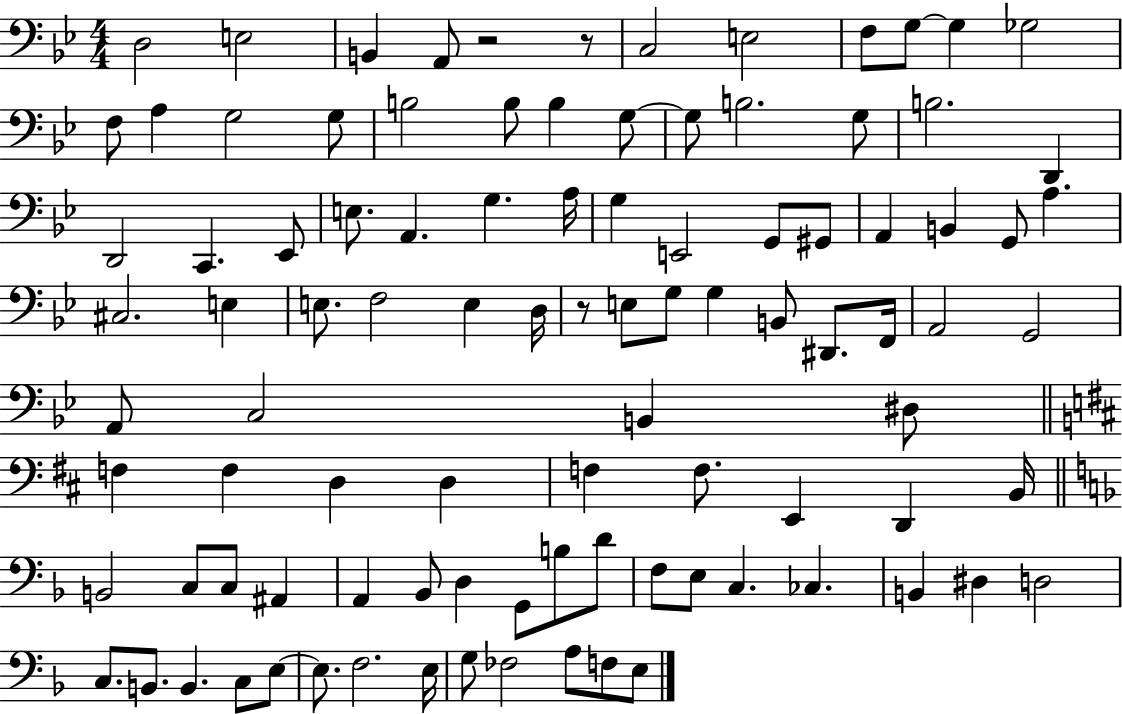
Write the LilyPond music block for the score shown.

{
  \clef bass
  \numericTimeSignature
  \time 4/4
  \key bes \major
  d2 e2 | b,4 a,8 r2 r8 | c2 e2 | f8 g8~ g4 ges2 | \break f8 a4 g2 g8 | b2 b8 b4 g8~ | g8 b2. g8 | b2. d,4 | \break d,2 c,4. ees,8 | e8. a,4. g4. a16 | g4 e,2 g,8 gis,8 | a,4 b,4 g,8 a4. | \break cis2. e4 | e8. f2 e4 d16 | r8 e8 g8 g4 b,8 dis,8. f,16 | a,2 g,2 | \break a,8 c2 b,4 dis8 | \bar "||" \break \key d \major f4 f4 d4 d4 | f4 f8. e,4 d,4 b,16 | \bar "||" \break \key f \major b,2 c8 c8 ais,4 | a,4 bes,8 d4 g,8 b8 d'8 | f8 e8 c4. ces4. | b,4 dis4 d2 | \break c8. b,8. b,4. c8 e8~ | e8. f2. e16 | g8 fes2 a8 f8 e8 | \bar "|."
}